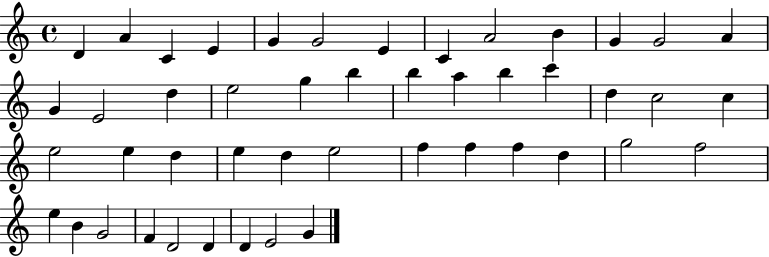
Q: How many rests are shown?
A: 0